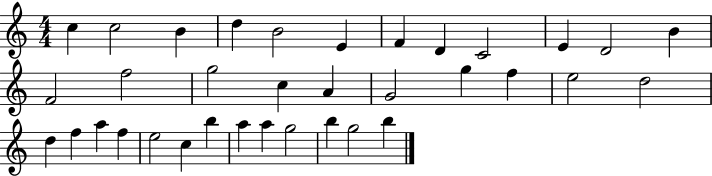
{
  \clef treble
  \numericTimeSignature
  \time 4/4
  \key c \major
  c''4 c''2 b'4 | d''4 b'2 e'4 | f'4 d'4 c'2 | e'4 d'2 b'4 | \break f'2 f''2 | g''2 c''4 a'4 | g'2 g''4 f''4 | e''2 d''2 | \break d''4 f''4 a''4 f''4 | e''2 c''4 b''4 | a''4 a''4 g''2 | b''4 g''2 b''4 | \break \bar "|."
}